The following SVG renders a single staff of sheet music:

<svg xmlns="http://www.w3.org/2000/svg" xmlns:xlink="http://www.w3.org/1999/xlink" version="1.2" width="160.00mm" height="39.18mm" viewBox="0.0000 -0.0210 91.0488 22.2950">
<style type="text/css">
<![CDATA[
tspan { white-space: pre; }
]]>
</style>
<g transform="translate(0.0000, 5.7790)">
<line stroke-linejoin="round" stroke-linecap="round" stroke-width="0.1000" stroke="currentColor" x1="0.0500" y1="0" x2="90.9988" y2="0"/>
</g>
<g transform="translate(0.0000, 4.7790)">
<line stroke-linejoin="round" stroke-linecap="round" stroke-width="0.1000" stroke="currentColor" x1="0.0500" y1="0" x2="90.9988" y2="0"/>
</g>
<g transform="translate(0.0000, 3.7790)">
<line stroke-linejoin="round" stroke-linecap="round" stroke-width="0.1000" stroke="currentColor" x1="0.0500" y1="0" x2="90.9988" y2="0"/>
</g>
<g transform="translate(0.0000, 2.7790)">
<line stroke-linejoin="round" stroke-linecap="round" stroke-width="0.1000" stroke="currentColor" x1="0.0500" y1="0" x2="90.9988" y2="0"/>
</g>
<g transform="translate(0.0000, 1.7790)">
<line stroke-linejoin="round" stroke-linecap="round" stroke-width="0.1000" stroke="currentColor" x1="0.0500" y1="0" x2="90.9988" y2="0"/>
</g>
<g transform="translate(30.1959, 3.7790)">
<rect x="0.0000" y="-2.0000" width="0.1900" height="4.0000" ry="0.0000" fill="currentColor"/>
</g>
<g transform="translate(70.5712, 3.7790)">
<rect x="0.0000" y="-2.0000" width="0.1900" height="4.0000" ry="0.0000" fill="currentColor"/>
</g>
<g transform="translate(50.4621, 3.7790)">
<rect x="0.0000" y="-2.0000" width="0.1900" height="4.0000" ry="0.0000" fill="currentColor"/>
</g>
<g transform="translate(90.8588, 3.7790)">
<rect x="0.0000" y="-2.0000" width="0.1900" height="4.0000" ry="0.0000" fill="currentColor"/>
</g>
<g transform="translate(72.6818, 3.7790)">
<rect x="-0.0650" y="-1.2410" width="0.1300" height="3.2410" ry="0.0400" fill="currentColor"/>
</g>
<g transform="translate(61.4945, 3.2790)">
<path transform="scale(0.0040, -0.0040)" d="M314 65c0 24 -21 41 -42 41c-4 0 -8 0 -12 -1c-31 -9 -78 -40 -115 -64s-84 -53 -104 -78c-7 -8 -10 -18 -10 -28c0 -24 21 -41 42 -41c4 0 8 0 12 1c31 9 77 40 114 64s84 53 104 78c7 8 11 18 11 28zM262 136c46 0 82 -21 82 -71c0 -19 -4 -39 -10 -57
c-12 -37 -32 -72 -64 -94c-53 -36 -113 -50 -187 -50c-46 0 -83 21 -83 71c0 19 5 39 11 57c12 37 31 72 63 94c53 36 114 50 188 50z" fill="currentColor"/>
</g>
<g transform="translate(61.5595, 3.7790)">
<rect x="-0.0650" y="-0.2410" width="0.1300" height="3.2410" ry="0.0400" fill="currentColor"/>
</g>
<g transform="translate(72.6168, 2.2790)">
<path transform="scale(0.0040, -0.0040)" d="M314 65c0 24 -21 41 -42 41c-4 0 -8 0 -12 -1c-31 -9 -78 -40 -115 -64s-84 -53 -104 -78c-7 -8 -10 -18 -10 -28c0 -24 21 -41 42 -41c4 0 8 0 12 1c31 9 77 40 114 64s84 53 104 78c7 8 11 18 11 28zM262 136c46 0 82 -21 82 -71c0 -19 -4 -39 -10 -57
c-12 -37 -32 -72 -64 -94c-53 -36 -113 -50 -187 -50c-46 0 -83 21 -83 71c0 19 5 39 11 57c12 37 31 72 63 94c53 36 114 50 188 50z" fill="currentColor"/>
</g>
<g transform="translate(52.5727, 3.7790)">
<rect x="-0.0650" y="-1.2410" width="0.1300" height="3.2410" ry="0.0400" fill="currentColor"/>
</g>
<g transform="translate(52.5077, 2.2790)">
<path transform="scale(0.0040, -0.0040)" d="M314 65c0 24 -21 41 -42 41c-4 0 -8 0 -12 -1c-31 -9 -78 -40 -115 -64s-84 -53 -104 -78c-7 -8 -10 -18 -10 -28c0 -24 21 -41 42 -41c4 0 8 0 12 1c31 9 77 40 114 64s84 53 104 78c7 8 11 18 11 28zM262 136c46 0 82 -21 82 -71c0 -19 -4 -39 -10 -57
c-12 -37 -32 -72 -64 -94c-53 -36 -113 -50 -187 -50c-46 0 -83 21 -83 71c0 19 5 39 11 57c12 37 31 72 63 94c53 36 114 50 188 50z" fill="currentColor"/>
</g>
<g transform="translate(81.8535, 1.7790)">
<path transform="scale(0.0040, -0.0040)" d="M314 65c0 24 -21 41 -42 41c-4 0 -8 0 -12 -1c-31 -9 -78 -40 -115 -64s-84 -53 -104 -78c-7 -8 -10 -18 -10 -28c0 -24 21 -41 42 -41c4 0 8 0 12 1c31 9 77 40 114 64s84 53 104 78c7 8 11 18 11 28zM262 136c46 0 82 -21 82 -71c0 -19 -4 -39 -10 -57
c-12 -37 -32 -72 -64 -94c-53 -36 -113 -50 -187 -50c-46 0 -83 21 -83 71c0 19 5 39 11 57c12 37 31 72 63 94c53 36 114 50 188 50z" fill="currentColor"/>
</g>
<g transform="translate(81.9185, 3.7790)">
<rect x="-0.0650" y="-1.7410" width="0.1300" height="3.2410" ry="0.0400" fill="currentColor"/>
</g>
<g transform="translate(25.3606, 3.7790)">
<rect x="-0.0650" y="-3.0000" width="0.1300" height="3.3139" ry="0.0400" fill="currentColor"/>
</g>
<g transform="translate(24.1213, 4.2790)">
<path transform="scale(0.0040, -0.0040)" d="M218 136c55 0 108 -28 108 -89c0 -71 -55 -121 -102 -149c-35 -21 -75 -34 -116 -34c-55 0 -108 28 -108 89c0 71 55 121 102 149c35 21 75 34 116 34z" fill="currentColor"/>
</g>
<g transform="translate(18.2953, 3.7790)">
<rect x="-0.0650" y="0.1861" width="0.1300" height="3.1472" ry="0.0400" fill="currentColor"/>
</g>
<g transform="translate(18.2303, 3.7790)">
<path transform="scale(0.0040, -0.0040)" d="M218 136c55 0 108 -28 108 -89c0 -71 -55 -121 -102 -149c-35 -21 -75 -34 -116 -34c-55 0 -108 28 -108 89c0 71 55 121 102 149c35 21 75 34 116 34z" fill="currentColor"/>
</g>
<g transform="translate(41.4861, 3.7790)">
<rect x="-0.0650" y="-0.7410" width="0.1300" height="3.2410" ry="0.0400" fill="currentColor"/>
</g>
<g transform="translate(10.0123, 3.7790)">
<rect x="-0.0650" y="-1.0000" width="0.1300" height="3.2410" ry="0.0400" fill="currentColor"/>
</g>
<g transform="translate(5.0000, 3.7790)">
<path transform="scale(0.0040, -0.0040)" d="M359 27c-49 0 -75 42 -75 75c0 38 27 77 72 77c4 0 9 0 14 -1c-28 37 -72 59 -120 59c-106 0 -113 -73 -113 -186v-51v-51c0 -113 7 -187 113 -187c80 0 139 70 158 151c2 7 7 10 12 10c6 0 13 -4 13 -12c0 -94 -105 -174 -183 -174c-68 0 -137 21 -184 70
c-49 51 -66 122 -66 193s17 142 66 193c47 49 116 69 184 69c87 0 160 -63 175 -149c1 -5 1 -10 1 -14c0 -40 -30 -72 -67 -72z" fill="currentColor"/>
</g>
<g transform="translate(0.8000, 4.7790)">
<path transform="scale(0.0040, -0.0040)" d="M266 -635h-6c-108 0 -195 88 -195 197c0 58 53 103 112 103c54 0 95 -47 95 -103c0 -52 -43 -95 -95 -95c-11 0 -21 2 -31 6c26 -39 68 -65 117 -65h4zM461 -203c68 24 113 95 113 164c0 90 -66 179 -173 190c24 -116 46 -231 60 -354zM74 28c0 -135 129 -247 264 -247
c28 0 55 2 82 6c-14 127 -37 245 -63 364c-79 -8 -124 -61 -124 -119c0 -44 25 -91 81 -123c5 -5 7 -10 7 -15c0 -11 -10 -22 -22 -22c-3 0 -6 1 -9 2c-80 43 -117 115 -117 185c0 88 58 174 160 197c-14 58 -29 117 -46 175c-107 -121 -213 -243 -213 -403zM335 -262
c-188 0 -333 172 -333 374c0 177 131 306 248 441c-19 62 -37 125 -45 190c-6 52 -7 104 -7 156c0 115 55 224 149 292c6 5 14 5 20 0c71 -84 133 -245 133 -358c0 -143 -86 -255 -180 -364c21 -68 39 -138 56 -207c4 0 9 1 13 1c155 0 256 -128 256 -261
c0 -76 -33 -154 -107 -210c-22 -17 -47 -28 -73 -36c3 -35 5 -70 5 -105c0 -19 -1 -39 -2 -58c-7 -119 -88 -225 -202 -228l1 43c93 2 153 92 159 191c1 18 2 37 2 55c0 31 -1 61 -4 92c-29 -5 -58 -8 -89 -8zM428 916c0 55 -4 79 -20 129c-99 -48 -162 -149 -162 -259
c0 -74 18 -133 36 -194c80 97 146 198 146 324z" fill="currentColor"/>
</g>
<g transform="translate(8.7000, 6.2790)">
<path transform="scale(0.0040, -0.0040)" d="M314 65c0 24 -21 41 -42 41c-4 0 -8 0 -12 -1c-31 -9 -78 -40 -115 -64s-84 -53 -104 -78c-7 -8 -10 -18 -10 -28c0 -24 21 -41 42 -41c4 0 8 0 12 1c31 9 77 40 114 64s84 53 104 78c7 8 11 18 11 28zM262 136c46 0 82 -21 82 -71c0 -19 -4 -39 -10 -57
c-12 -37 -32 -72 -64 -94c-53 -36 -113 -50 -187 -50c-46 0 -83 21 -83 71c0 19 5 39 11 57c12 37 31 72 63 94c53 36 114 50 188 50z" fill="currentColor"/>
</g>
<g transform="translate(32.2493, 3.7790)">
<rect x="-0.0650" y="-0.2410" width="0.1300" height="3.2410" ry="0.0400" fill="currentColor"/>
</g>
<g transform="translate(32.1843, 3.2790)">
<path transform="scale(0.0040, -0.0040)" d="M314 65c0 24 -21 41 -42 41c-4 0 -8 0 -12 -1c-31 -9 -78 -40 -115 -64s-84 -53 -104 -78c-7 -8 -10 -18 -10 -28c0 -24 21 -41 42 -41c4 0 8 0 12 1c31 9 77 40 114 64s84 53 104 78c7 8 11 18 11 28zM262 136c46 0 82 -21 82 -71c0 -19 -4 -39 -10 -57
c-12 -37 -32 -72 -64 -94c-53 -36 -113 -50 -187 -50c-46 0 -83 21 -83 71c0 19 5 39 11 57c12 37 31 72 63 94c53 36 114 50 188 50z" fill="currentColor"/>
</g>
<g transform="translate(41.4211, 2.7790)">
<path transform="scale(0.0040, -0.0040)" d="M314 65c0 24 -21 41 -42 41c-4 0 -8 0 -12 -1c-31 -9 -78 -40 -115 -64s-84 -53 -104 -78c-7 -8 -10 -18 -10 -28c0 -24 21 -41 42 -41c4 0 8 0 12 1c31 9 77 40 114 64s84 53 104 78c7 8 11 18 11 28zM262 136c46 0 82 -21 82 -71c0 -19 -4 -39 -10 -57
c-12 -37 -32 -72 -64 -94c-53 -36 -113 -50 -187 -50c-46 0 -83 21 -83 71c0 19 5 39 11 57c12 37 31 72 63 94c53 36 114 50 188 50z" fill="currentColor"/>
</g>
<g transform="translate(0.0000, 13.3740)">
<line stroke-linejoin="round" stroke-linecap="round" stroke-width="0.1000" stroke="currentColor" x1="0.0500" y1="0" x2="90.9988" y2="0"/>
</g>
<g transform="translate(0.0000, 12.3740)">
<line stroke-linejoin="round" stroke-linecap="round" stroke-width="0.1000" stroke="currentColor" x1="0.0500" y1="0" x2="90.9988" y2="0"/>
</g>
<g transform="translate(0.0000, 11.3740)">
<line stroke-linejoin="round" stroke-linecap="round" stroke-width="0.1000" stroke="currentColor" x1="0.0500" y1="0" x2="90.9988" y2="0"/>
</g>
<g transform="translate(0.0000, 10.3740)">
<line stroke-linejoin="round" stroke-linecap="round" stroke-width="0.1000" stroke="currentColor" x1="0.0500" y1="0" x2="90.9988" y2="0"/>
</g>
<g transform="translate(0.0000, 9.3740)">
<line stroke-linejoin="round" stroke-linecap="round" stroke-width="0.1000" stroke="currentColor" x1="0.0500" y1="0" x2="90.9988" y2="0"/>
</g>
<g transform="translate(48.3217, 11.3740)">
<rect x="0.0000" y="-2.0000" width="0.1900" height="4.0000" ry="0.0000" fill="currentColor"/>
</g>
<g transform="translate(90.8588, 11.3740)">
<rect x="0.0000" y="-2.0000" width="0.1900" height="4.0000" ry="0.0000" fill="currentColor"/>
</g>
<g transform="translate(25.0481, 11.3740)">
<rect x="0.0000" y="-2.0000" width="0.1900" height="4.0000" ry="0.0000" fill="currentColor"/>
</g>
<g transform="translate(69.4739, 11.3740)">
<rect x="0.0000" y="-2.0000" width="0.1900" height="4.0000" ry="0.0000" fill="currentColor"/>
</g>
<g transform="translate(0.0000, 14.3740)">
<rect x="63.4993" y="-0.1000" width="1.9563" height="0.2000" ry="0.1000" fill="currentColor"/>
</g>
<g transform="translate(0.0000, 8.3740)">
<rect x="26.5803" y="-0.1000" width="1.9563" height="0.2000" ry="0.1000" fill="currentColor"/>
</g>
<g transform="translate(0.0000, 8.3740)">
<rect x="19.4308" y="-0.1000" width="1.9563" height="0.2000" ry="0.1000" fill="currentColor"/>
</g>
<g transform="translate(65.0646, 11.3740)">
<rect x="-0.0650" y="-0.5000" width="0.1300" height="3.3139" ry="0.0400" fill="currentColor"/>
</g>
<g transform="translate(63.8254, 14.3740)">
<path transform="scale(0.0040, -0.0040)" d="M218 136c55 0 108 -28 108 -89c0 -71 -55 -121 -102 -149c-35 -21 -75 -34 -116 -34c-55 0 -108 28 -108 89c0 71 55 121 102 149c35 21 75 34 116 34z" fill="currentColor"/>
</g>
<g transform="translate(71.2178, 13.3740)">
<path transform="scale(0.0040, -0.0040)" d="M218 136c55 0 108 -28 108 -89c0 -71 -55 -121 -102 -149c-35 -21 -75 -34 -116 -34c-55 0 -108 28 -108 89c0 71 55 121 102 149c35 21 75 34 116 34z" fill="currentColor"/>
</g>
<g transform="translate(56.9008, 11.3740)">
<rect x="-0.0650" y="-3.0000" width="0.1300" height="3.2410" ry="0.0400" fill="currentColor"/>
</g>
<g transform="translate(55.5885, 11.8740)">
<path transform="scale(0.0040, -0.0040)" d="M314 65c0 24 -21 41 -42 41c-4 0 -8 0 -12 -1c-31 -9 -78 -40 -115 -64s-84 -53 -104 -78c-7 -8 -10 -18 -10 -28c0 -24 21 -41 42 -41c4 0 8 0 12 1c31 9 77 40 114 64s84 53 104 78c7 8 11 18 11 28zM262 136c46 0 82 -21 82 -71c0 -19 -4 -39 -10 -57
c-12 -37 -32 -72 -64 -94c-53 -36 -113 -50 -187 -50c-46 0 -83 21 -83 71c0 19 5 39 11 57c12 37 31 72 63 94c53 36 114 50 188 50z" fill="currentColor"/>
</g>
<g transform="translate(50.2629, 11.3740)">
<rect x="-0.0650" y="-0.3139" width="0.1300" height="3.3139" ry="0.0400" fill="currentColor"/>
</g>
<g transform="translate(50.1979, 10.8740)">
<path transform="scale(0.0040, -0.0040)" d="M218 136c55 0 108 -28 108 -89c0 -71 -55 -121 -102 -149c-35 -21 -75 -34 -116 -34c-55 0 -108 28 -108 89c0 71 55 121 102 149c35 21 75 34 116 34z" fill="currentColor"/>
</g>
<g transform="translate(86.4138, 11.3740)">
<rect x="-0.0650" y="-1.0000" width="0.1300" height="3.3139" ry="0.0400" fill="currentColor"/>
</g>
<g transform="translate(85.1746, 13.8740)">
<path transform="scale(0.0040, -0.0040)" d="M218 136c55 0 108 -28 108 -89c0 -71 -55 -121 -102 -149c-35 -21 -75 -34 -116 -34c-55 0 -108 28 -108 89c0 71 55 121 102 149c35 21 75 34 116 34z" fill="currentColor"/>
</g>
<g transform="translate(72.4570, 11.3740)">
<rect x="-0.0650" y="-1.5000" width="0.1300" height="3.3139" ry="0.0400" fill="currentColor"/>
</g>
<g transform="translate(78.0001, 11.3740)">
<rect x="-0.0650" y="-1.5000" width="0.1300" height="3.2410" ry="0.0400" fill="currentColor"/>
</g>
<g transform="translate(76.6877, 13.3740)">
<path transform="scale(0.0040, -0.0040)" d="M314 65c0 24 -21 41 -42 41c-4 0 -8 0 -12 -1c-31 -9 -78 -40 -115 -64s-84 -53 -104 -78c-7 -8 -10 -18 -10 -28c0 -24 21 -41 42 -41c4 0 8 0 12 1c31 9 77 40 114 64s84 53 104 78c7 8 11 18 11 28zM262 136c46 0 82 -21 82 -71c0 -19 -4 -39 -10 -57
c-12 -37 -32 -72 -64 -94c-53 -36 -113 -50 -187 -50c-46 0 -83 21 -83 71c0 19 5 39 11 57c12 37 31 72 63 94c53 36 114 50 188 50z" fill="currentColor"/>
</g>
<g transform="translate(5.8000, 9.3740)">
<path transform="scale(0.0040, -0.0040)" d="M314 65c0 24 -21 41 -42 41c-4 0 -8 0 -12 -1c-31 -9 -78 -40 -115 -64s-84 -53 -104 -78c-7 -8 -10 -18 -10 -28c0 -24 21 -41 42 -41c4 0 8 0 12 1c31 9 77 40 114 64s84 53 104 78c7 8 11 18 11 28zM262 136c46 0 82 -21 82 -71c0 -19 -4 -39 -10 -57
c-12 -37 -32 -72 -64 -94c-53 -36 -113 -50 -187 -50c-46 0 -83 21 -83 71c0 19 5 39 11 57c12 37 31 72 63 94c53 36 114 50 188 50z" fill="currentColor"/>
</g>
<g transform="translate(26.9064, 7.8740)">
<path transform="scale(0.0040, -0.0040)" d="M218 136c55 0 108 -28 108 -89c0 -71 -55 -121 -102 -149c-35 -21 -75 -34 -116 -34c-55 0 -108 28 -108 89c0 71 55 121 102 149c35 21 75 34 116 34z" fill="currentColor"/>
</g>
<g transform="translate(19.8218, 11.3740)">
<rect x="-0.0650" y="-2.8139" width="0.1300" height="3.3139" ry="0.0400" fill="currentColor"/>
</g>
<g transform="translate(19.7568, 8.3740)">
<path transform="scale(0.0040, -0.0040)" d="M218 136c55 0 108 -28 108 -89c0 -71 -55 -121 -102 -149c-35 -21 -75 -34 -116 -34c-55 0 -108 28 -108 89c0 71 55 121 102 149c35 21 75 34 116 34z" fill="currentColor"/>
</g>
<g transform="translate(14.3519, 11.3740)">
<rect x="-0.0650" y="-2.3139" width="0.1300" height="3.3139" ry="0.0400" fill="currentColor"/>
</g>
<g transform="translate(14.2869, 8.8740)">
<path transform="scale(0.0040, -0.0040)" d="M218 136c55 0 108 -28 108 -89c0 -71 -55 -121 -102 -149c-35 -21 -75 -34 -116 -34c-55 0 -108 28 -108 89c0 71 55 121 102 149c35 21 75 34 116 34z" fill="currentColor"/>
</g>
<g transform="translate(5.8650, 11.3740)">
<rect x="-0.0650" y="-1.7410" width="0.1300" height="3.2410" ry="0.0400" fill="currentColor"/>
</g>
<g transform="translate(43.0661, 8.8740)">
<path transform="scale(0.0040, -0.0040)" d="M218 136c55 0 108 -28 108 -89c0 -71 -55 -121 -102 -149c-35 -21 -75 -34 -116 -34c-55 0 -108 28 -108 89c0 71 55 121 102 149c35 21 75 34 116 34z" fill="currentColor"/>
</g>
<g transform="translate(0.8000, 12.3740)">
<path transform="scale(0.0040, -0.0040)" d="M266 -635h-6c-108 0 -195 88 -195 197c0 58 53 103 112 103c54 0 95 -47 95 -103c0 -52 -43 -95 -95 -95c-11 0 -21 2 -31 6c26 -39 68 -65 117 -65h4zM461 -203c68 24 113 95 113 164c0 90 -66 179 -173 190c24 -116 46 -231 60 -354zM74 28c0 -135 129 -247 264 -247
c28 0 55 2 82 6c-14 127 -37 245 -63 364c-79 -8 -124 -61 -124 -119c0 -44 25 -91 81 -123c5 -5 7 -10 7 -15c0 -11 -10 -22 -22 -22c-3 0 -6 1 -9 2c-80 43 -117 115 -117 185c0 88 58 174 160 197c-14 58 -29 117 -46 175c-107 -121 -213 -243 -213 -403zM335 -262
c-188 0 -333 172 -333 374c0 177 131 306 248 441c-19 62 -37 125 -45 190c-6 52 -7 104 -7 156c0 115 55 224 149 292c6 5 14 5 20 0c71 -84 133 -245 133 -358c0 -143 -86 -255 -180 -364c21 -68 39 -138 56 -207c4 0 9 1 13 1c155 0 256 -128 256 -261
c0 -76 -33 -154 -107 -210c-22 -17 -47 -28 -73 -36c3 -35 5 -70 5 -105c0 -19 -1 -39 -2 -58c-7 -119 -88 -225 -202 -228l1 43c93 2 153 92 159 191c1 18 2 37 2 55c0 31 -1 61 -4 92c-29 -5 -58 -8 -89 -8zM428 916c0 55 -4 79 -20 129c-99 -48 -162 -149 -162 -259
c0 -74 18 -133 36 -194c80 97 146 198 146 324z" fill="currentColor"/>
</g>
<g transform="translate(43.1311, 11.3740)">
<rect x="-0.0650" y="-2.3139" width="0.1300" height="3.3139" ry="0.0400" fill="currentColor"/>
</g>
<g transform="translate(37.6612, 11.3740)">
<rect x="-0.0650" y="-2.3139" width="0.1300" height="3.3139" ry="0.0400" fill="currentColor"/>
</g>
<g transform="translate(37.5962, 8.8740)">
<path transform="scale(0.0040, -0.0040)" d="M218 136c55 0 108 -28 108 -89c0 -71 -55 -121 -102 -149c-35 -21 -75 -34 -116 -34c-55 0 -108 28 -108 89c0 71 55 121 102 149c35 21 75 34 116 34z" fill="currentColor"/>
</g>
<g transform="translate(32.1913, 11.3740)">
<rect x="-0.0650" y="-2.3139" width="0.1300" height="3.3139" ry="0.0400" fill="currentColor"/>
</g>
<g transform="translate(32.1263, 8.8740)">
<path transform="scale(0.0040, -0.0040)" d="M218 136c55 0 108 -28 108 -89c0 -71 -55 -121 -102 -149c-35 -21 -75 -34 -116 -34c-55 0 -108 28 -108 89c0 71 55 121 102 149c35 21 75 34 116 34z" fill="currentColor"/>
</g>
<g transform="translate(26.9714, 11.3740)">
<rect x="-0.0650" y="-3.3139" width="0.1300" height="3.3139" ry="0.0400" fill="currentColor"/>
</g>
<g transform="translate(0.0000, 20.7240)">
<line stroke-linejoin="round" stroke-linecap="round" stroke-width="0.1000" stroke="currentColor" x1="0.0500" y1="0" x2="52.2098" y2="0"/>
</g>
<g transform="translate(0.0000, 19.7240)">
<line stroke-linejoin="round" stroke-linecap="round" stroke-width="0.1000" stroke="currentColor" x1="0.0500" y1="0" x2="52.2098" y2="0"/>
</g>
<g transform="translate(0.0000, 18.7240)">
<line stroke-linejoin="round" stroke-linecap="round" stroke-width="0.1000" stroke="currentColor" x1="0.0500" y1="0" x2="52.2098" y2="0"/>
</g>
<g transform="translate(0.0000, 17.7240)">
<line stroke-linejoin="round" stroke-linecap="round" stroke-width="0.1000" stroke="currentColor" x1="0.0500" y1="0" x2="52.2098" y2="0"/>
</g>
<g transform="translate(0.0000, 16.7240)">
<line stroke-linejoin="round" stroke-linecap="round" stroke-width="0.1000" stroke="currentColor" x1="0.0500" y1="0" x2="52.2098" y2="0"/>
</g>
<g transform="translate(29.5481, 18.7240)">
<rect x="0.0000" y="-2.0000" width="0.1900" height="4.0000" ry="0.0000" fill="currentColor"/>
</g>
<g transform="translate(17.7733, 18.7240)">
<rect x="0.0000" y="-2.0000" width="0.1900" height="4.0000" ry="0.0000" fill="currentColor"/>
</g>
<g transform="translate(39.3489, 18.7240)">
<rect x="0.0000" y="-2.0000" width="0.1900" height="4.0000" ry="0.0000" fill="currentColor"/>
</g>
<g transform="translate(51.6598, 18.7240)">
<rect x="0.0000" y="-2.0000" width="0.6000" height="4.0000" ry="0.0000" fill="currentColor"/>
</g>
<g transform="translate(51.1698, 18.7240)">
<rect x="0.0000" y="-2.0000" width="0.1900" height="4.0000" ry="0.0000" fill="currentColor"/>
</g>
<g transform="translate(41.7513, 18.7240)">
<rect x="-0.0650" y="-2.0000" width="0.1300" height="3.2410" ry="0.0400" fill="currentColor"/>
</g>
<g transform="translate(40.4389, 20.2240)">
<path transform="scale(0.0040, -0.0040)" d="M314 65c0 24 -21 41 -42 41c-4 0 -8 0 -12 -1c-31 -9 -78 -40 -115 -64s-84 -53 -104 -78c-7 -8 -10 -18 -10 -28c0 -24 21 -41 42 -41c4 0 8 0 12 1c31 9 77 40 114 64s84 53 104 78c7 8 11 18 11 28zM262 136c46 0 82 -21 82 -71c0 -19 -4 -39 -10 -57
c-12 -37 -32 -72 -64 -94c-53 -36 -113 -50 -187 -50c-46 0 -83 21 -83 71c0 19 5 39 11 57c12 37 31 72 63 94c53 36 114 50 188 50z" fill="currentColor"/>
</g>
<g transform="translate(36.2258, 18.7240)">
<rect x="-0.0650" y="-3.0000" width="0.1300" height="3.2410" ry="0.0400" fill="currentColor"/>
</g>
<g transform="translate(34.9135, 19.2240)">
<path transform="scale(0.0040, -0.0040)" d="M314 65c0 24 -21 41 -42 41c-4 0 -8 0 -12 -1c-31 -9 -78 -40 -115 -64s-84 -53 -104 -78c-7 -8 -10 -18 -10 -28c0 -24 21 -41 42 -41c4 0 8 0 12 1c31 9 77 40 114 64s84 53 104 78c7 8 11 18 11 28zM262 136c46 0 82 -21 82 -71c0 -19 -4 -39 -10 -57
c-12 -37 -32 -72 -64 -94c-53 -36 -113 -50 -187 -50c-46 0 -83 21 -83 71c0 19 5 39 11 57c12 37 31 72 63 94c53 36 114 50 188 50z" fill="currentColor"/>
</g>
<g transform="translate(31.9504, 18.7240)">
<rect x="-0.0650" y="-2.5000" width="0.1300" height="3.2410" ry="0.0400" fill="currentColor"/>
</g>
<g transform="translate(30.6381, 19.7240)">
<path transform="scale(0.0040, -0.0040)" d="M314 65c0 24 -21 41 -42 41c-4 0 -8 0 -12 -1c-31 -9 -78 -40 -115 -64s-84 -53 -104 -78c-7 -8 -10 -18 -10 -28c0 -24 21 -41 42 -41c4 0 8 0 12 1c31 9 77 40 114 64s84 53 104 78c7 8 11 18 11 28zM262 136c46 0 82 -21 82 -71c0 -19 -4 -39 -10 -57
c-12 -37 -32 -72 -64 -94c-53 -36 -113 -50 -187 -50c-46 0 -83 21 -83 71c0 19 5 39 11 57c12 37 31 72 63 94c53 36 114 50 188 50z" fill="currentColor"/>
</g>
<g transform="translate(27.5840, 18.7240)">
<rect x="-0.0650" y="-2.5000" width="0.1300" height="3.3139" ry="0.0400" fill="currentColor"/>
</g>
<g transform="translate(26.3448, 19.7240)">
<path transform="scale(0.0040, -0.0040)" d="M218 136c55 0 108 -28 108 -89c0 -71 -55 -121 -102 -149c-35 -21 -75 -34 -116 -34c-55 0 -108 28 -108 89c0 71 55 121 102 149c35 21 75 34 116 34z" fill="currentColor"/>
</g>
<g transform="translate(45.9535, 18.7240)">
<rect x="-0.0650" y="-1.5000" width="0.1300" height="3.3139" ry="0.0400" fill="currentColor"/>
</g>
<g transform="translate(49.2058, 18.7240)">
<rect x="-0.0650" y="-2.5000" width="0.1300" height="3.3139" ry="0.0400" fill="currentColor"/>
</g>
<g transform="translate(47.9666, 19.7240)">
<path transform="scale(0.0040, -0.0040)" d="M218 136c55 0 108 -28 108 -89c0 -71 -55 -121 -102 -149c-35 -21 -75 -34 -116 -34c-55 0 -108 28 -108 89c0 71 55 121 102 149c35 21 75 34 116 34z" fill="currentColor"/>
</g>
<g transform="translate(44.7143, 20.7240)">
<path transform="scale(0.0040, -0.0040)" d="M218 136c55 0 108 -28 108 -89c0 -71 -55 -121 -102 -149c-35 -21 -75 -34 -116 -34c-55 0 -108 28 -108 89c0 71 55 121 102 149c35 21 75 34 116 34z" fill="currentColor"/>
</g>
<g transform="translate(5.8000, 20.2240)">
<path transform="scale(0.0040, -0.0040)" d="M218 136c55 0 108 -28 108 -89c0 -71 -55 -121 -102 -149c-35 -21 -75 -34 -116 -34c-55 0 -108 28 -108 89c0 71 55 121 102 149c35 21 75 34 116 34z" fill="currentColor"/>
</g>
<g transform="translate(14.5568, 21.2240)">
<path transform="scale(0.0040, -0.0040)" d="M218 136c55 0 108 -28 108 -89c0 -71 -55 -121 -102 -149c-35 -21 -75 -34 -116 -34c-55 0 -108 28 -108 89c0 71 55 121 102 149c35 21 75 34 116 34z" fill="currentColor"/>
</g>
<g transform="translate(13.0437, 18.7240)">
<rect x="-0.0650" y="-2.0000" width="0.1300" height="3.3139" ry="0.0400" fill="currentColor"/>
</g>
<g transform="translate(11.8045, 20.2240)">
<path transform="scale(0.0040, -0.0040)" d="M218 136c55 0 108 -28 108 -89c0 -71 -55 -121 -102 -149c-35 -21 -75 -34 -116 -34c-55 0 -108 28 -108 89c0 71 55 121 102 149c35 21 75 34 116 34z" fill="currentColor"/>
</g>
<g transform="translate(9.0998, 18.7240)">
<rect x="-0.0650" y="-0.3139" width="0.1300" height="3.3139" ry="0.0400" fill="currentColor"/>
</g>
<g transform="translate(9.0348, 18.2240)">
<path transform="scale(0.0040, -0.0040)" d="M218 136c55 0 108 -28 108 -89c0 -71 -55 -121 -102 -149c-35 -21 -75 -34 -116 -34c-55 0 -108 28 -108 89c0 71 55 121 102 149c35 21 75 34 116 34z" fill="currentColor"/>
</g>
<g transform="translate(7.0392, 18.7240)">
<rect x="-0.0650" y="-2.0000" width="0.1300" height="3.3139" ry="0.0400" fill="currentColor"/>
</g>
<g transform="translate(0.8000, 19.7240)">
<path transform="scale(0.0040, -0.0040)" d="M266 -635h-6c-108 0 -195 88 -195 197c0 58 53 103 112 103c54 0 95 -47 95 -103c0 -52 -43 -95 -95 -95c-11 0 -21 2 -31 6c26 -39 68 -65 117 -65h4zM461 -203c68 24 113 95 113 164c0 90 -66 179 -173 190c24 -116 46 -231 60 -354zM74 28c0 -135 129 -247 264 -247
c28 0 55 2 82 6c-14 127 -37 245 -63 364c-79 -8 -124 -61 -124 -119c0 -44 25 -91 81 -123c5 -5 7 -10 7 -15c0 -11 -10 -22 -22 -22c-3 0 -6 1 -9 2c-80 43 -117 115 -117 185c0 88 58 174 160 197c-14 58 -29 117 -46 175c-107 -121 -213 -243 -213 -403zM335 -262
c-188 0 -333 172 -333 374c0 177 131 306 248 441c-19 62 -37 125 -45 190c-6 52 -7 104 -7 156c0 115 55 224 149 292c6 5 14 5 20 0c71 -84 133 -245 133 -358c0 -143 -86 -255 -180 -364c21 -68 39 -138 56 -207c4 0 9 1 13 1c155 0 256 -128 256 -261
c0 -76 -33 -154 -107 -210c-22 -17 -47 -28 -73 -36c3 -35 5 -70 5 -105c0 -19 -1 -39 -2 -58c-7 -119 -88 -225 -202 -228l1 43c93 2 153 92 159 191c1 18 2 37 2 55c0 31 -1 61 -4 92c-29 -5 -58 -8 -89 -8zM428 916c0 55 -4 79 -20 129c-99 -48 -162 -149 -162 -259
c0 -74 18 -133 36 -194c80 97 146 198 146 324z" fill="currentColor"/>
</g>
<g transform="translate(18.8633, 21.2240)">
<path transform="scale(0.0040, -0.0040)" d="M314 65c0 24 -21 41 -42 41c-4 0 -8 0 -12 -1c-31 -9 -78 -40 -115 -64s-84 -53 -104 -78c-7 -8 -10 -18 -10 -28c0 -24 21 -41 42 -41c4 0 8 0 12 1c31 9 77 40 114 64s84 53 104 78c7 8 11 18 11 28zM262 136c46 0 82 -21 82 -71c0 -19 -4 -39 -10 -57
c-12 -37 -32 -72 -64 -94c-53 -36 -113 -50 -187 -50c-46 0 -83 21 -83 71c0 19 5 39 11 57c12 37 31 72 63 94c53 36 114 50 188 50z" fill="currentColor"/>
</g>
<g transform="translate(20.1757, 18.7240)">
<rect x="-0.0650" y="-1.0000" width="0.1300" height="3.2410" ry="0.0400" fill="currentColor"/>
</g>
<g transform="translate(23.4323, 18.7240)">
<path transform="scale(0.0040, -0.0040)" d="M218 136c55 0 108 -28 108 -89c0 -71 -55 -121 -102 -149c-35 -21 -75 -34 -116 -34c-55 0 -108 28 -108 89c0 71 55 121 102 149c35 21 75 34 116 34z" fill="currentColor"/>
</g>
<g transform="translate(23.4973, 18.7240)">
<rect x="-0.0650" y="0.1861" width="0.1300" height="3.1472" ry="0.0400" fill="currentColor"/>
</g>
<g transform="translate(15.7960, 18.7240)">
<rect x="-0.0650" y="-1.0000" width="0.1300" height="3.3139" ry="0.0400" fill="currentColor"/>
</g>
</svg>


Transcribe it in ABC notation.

X:1
T:
M:C
L:1/8
K:C
D4 B2 A2 | c4 d4 | e4 c4 | e4 f4 |
f4 g2 a2 | b2 g2 g2 g2 | c2 A4 C2 | E2 E4 D2 |
F2 c2 F2 D2 | D4 B2 G2 | G4 A4 | F4 E2 G2 |]